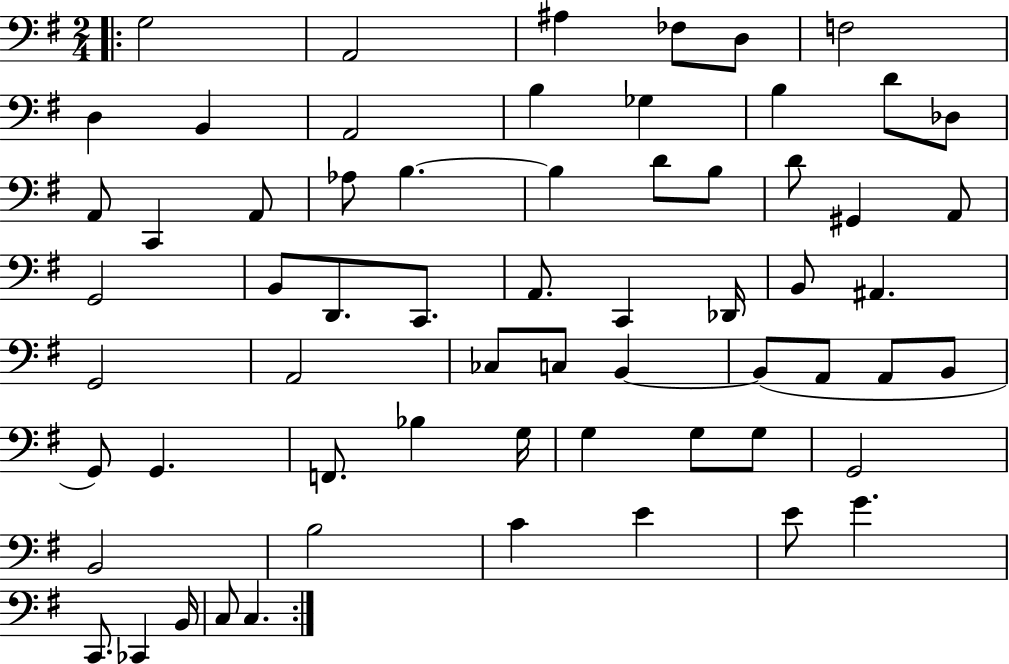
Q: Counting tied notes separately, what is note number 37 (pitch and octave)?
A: Cb3